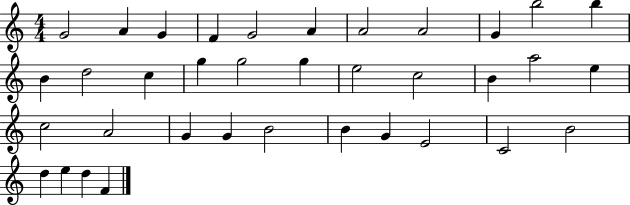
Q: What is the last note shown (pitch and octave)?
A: F4